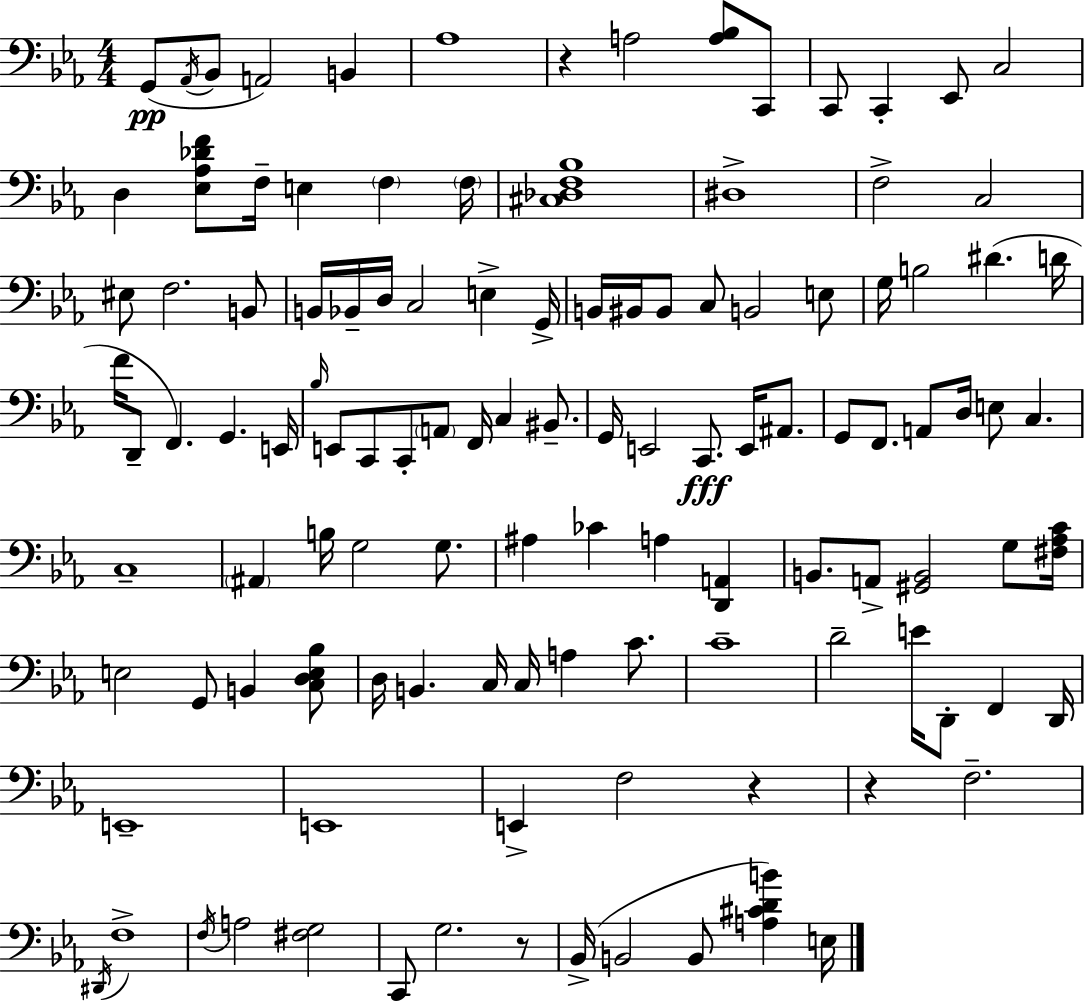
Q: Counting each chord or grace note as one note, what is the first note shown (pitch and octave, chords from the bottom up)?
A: G2